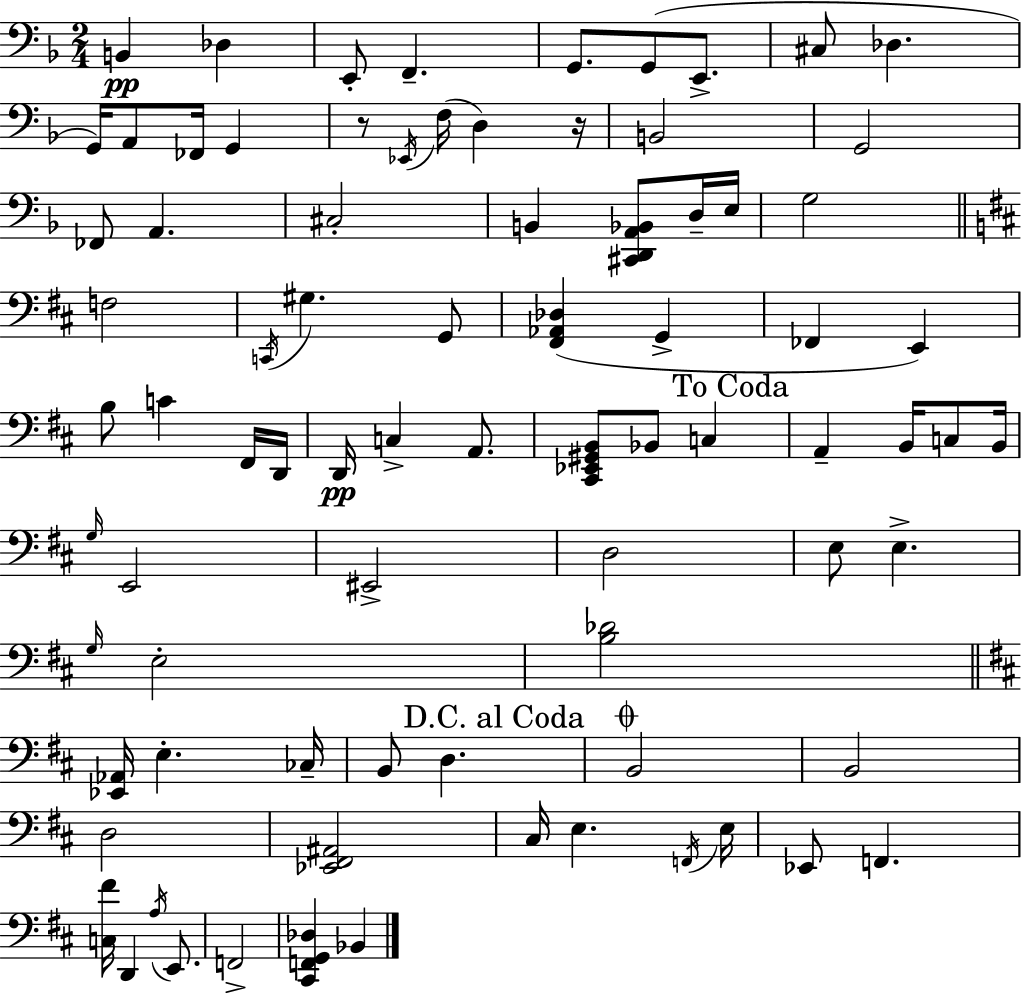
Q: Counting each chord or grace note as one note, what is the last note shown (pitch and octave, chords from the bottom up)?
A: Bb2